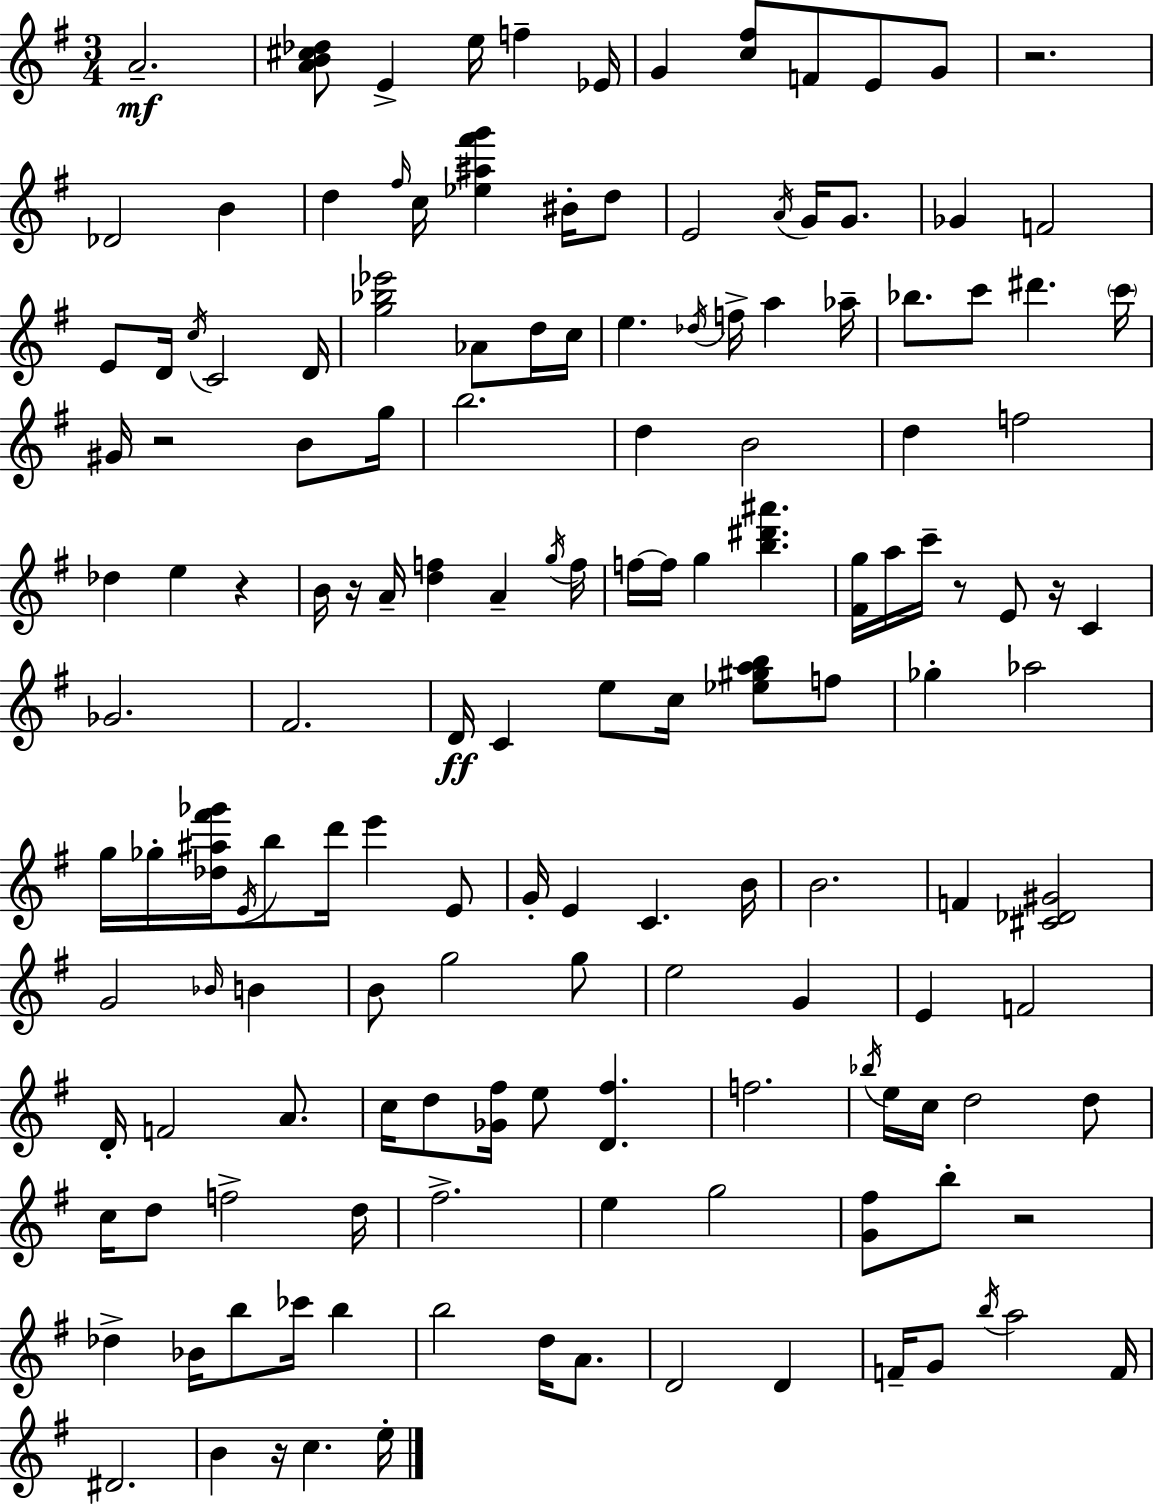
X:1
T:
M:3/4
L:1/8
K:Em
!mf!!tenuto!A6 | [AB^c_d] !accent!E2 e/2 !tenuto!=f2 _E/2 | G2 [cf] =F E G | z6 |
_D4 B2 | d2 {f/2} c/2 [_e^af'g']2 .^B/2 d | E4 {/A/2} G/2 G3/2 | _G2 =F4 |
E D/2 {/c/2} C4 D/2 | [g_b_e']4 _A d/2 c/2 | e3 {/_d/2} !accent!=f/2 a2 !tenuto!_a/2 | _b3/2 c' ^d'3 c'/2 |
^G/2 z4 B =g/2 | b6 | d2 B4 | d2 =f4 |
_d2 e2 z2 | B/2 z/2 !tenuto!A/2 [d=f]2 !tenuto!A2 {/g/2} =f/2 | =f/2- =f/2 g2 [b^d'^a']3 | [Fg]/2 a/2 !tenuto!c'/2 z E z/2 C2 |
_G6 | F6 | !ff!D/2 C2 e c/2 [_e^gab] =f | ._g2 _a4 |
g/2 ._g/2 [_d^af'_g']/2 {/E/2} b =d'/2 e'2 E | .G/2 E2 C3 B/2 | B6 | =F2 [^C_D^G]4 |
G4 {_B/2} =B2 | B g4 g | e4 G2 | E2 =F4 |
.D/2 =F4 A3/2 | c/2 d [_Gf]/2 e [Df]3 | =f6 | {/_b/2} e/2 c/2 d4 d |
c/2 d !accent!=f4 d/2 | !accent!f6 | e2 g4 | [Gf] .b z4 |
!accent!_d2 _B/2 =b _c'/2 =b2 | b4 d/2 A3/2 | D4 D2 | !tenuto!=F/2 G {/b/2} a4 =F/2 |
^D6 | B2 z/2 c3 .e/2 |]